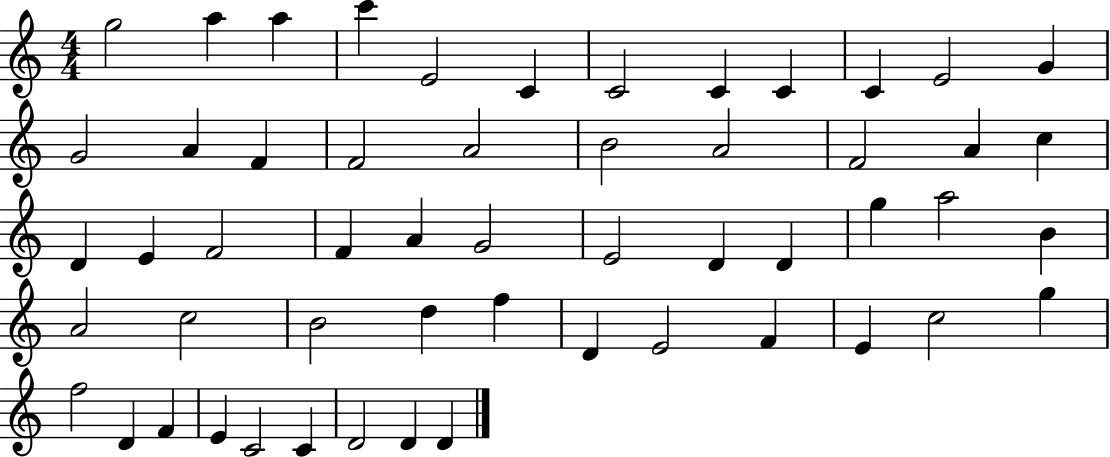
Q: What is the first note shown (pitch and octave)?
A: G5